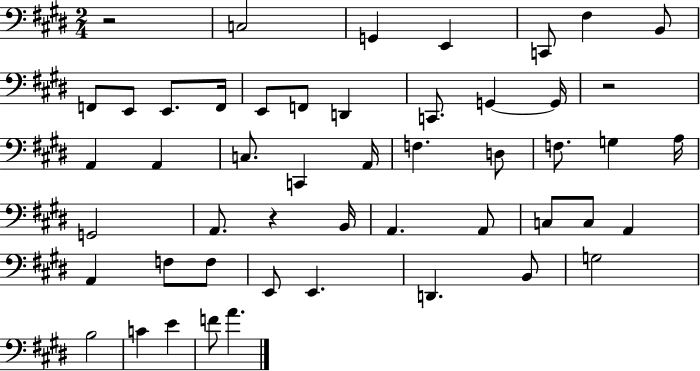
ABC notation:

X:1
T:
M:2/4
L:1/8
K:E clef=bass
z4 | =C,4 | =G,,2 E,,2 | =C,, F,2 B,, |
=F,, E,, E,,3/2 =F,,/2 | E,, =F,, =D,,2 | =C,,3/2 =G,,2- =G,,/2 | z4 |
A,,2 A,,2 | =C,3/2 =C,,2 A,,/2 | =F,3 =D, | =F,3/2 =G,2 A,/2 |
=G,,4 | A,,3/2 z2 B,,/2 | A,,3 A,, | =C, =C, A,,2 |
A,,2 =F, =F, | E,, E,,3 | =D,,3 B,, | =G,4 |
B,4 | =C2 E2 | =F A3 |]